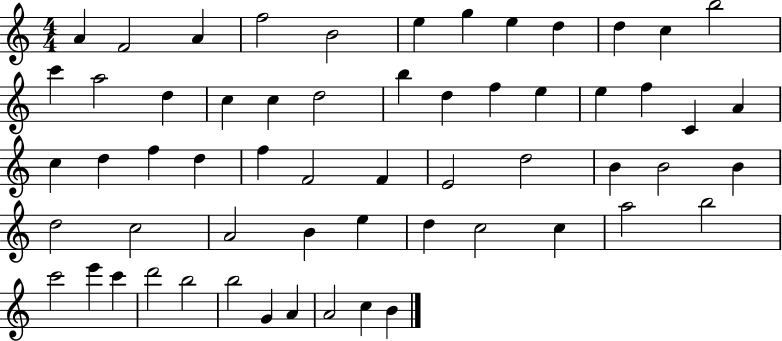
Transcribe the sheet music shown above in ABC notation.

X:1
T:
M:4/4
L:1/8
K:C
A2 F4 A2 | f4 B4 | e2 g2 e2 d2 | d2 c2 b4 |
c'2 a4 d2 | c2 c2 d4 | b2 d2 f2 e2 | e2 f2 C2 A2 |
c2 d2 f2 d2 | f2 F4 F2 | E4 d4 | B2 B4 B2 |
d4 c4 | A4 B2 e2 | d2 c4 c2 | a4 b4 |
c'4 e'2 c'2 | d'4 b4 | b4 G2 A2 | A4 c2 B2 |]